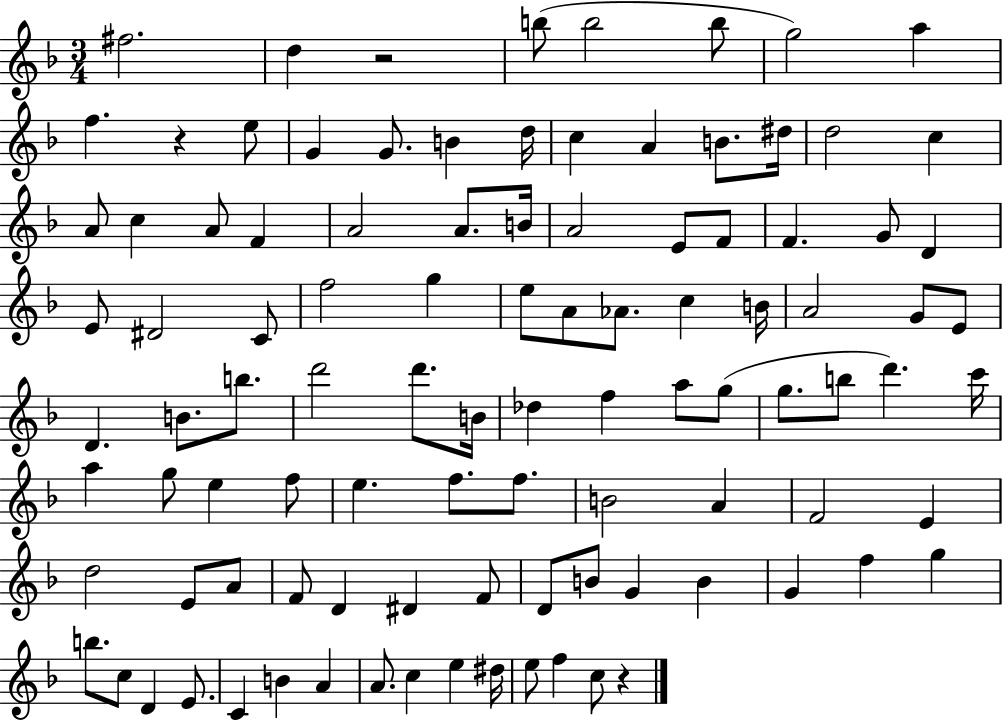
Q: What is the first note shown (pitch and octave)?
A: F#5